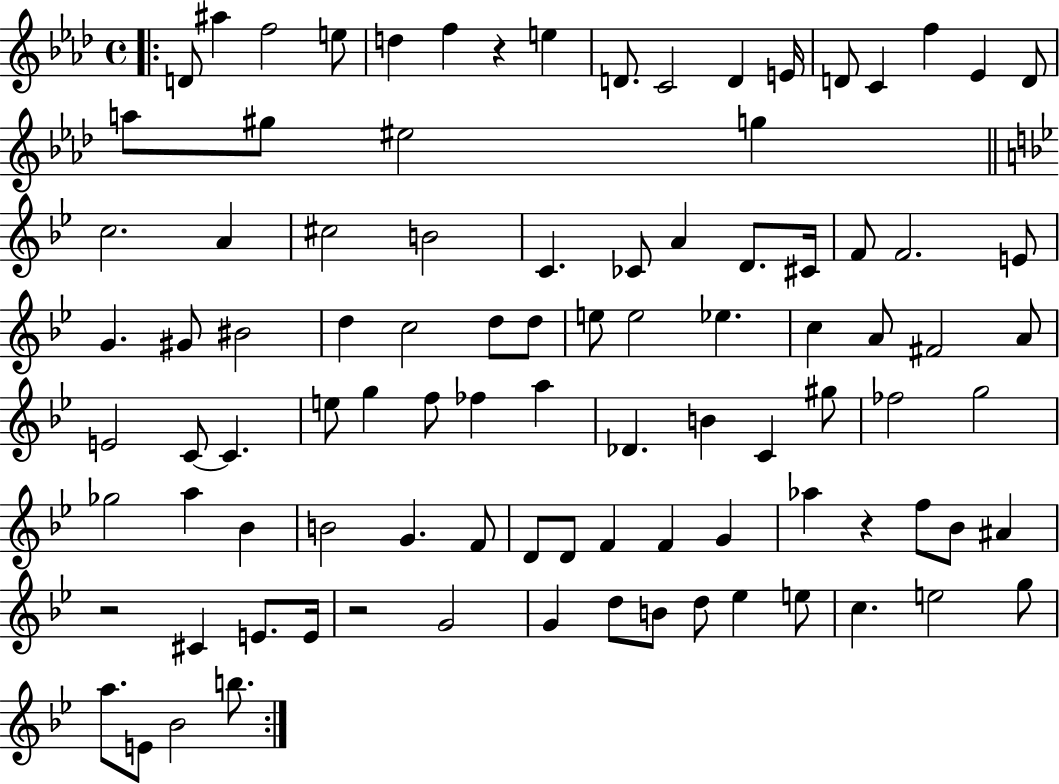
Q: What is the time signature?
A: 4/4